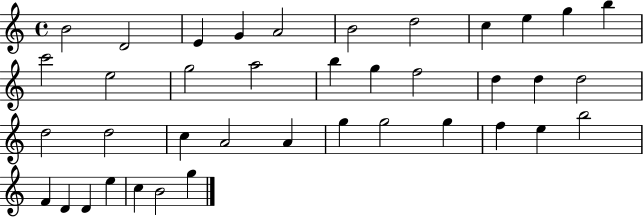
{
  \clef treble
  \time 4/4
  \defaultTimeSignature
  \key c \major
  b'2 d'2 | e'4 g'4 a'2 | b'2 d''2 | c''4 e''4 g''4 b''4 | \break c'''2 e''2 | g''2 a''2 | b''4 g''4 f''2 | d''4 d''4 d''2 | \break d''2 d''2 | c''4 a'2 a'4 | g''4 g''2 g''4 | f''4 e''4 b''2 | \break f'4 d'4 d'4 e''4 | c''4 b'2 g''4 | \bar "|."
}